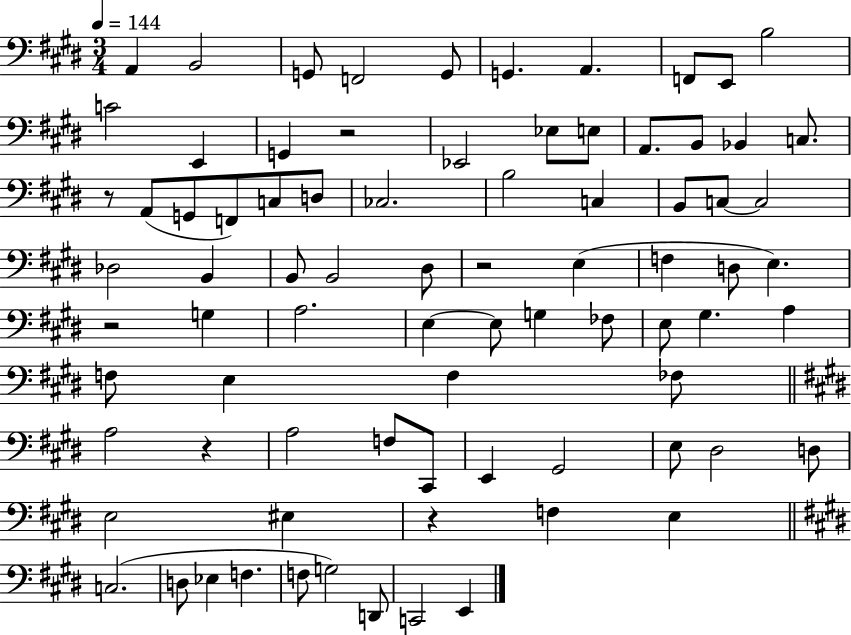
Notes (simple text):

A2/q B2/h G2/e F2/h G2/e G2/q. A2/q. F2/e E2/e B3/h C4/h E2/q G2/q R/h Eb2/h Eb3/e E3/e A2/e. B2/e Bb2/q C3/e. R/e A2/e G2/e F2/e C3/e D3/e Cb3/h. B3/h C3/q B2/e C3/e C3/h Db3/h B2/q B2/e B2/h D#3/e R/h E3/q F3/q D3/e E3/q. R/h G3/q A3/h. E3/q E3/e G3/q Fb3/e E3/e G#3/q. A3/q F3/e E3/q F3/q Fb3/e A3/h R/q A3/h F3/e C#2/e E2/q G#2/h E3/e D#3/h D3/e E3/h E#3/q R/q F3/q E3/q C3/h. D3/e Eb3/q F3/q. F3/e G3/h D2/e C2/h E2/q